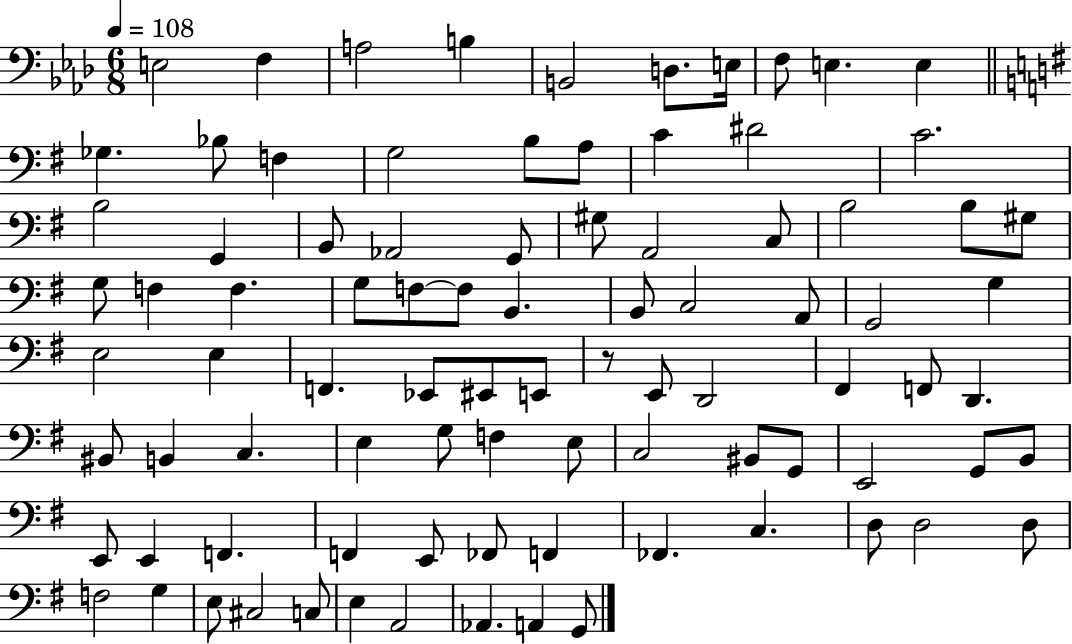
X:1
T:
M:6/8
L:1/8
Q:1/4=108
K:Ab clef=bass
=E,4 F,2 | =A,4 =B,2 | =B,,4 =D,3/2 =E,/2 | F, =E,3 =E,2 ||
K:G clef=bass
_G,3 _B, =F,2 | G,4 B, A, | C2 ^D4 | C6 |
B,4 G,,2 | B,, _A,,4 G,, | ^G, A,,4 C, | B,4 B, ^G, |
G, =F,2 =F,3 | G, =F,- =F, B,,3 | B,, C,4 A,, | G,,4 G,2 |
E,4 E,2 | =F,,3 _E,, ^E,, =E,, | z E,, D,,4 | F,,2 =F,, D,,3 |
^B,, =B,,2 C,3 | E,2 G, =F,2 E, | C,4 ^B,, G,, | E,,4 G,, B,, |
E,, E,,2 =F,,3 | =F,,2 E,, _F,, =F,,2 | _F,,3 C,3 | D, D,4 D, |
=F,4 G,2 | E, ^C,4 =C, | E,2 A,,4 | _A,,3 =A,,2 G,, |]